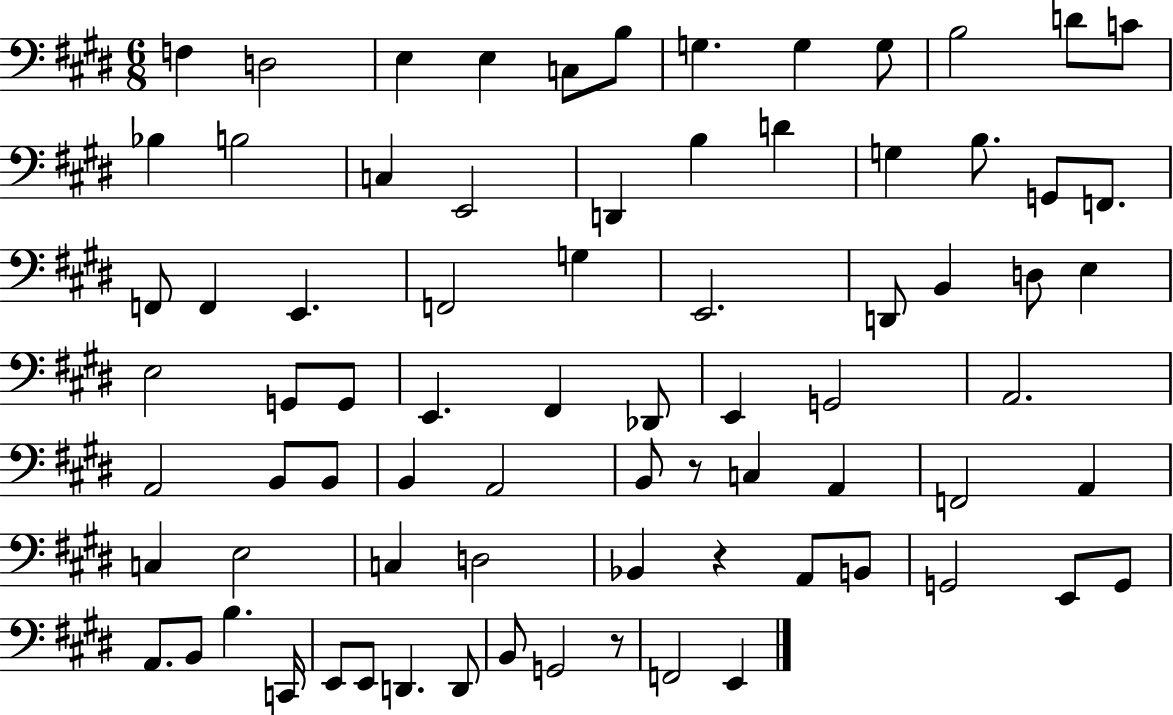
F3/q D3/h E3/q E3/q C3/e B3/e G3/q. G3/q G3/e B3/h D4/e C4/e Bb3/q B3/h C3/q E2/h D2/q B3/q D4/q G3/q B3/e. G2/e F2/e. F2/e F2/q E2/q. F2/h G3/q E2/h. D2/e B2/q D3/e E3/q E3/h G2/e G2/e E2/q. F#2/q Db2/e E2/q G2/h A2/h. A2/h B2/e B2/e B2/q A2/h B2/e R/e C3/q A2/q F2/h A2/q C3/q E3/h C3/q D3/h Bb2/q R/q A2/e B2/e G2/h E2/e G2/e A2/e. B2/e B3/q. C2/s E2/e E2/e D2/q. D2/e B2/e G2/h R/e F2/h E2/q